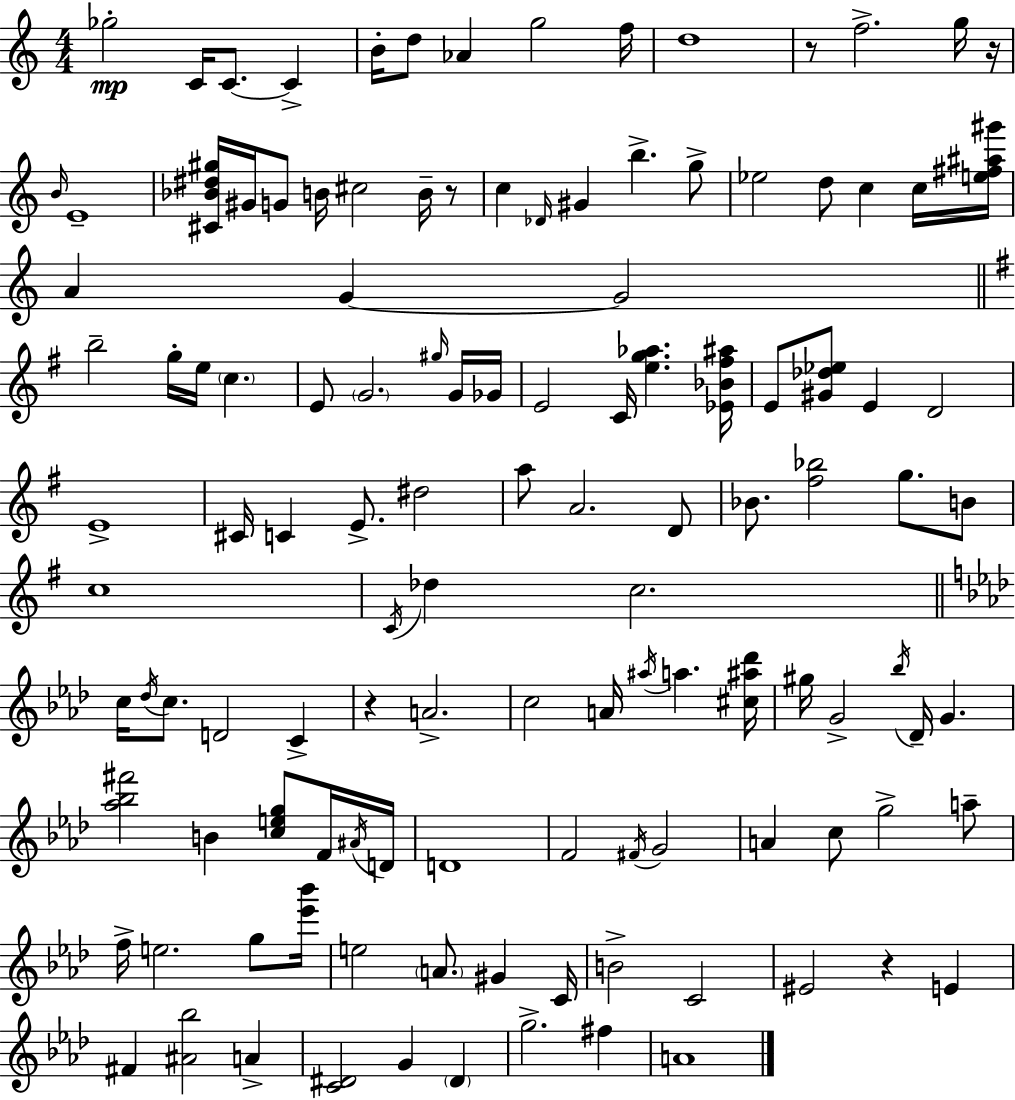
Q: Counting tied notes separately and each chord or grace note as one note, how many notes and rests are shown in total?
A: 122